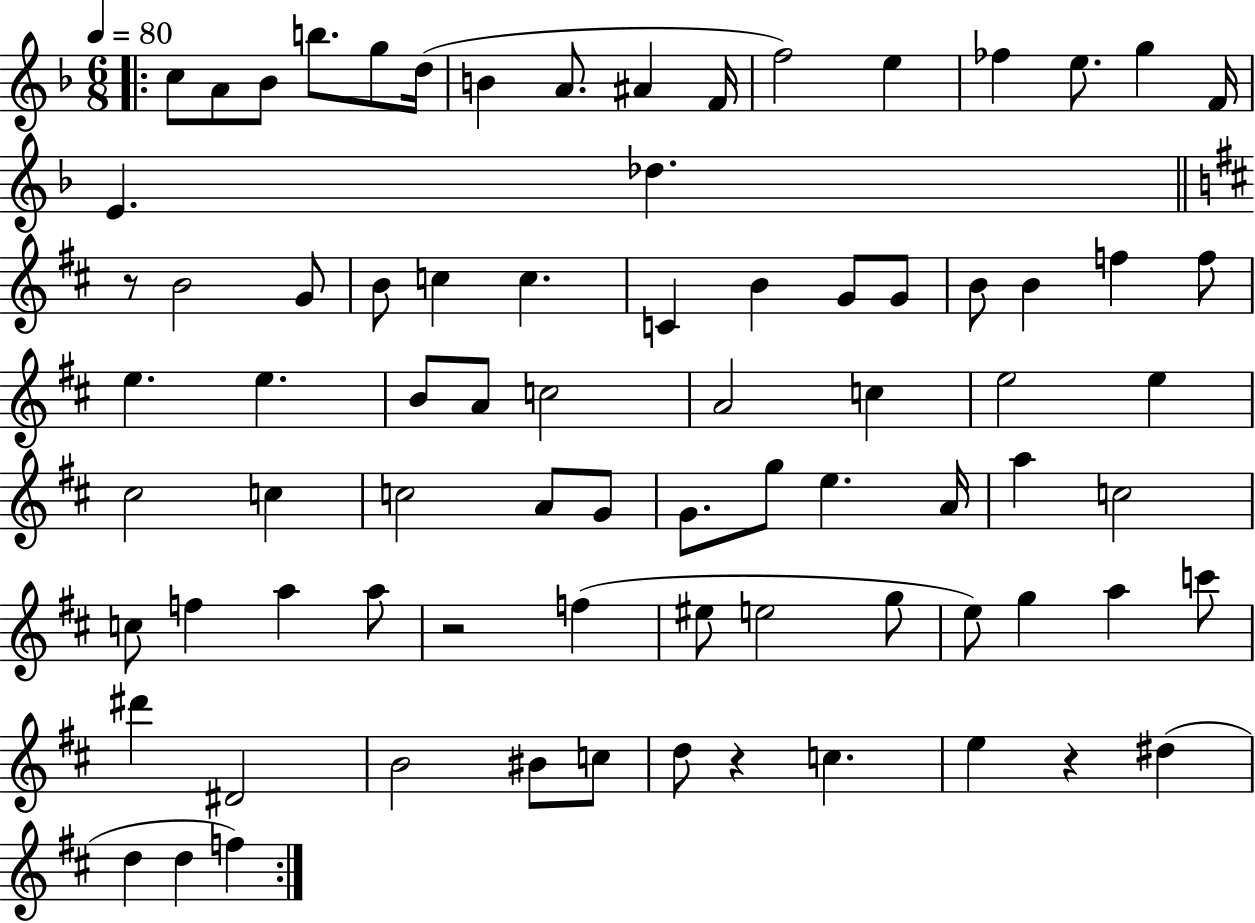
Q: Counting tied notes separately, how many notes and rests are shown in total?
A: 79